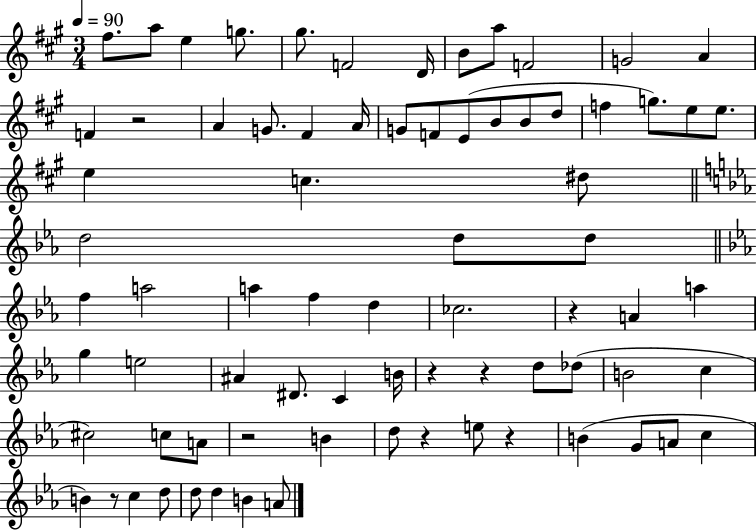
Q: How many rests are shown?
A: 8